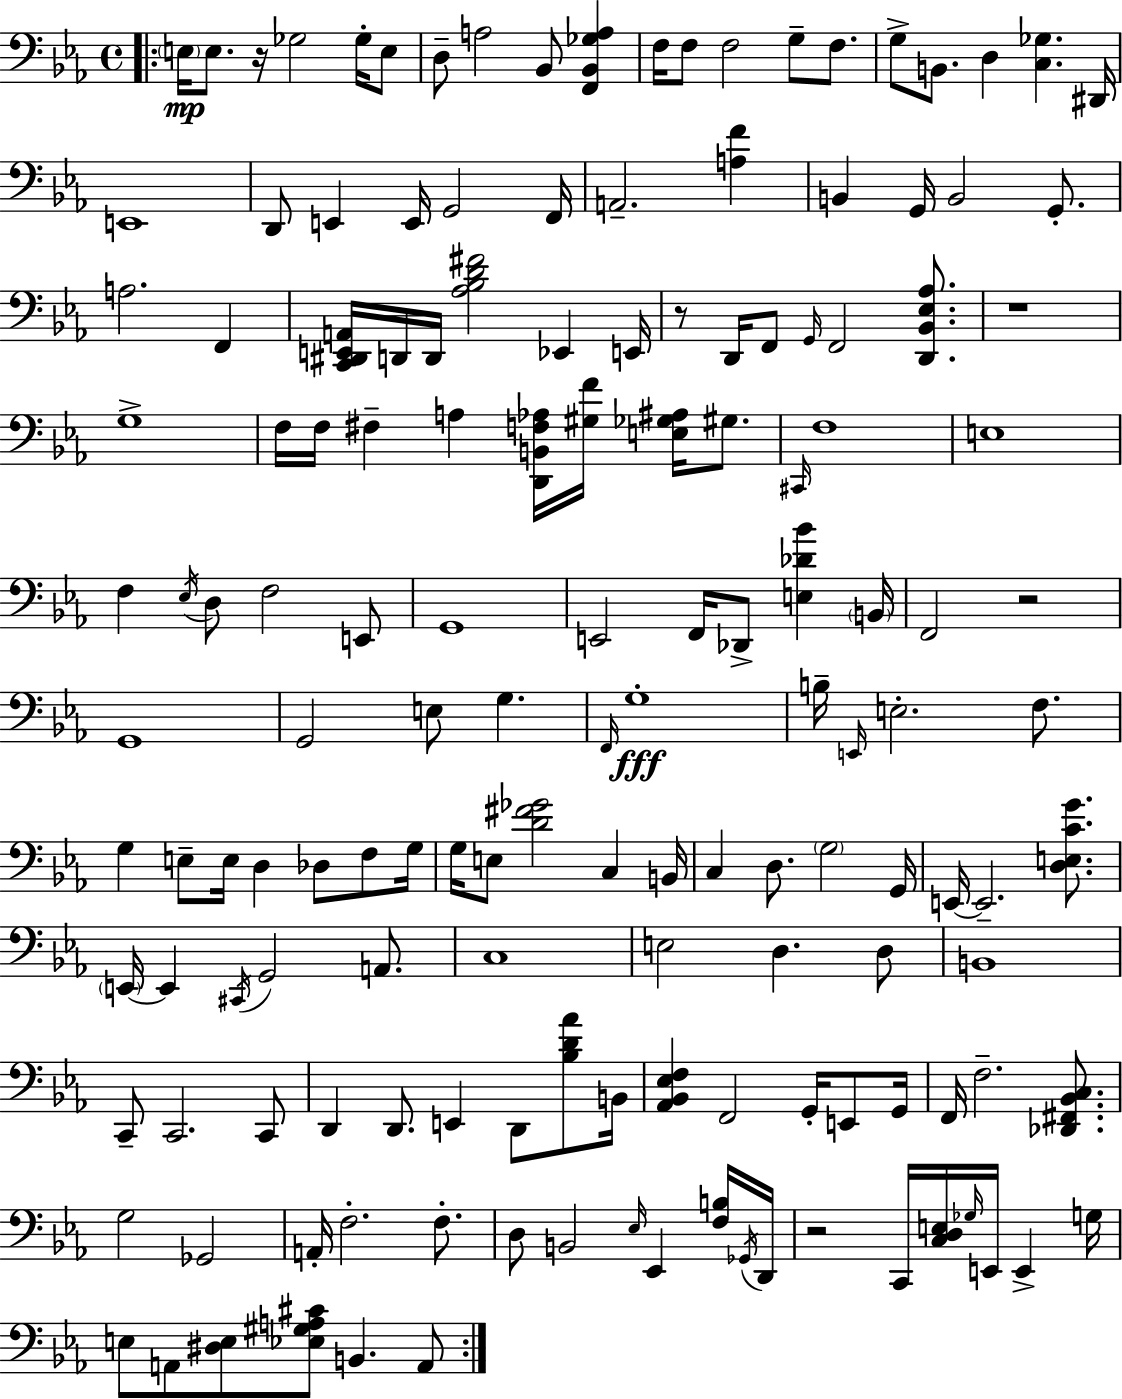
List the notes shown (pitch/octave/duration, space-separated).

E3/s E3/e. R/s Gb3/h Gb3/s E3/e D3/e A3/h Bb2/e [F2,Bb2,Gb3,A3]/q F3/s F3/e F3/h G3/e F3/e. G3/e B2/e. D3/q [C3,Gb3]/q. D#2/s E2/w D2/e E2/q E2/s G2/h F2/s A2/h. [A3,F4]/q B2/q G2/s B2/h G2/e. A3/h. F2/q [C2,D#2,E2,A2]/s D2/s D2/s [Ab3,Bb3,D4,F#4]/h Eb2/q E2/s R/e D2/s F2/e {G2/s} F2/h [D2,Bb2,Eb3,Ab3]/e. R/w G3/w F3/s F3/s F#3/q A3/q [D2,B2,F3,Ab3]/s [G#3,F4]/s [E3,Gb3,A#3]/s G#3/e. {C#2/s} F3/w E3/w F3/q {Eb3/s} D3/e F3/h E2/e G2/w E2/h F2/s Db2/e [E3,Db4,Bb4]/q B2/s F2/h R/h G2/w G2/h E3/e G3/q. {F2/s} G3/w B3/s {E2/s} E3/h. F3/e. G3/q E3/e E3/s D3/q Db3/e F3/e G3/s G3/s E3/e [D4,F#4,Gb4]/h C3/q B2/s C3/q D3/e. G3/h G2/s E2/s E2/h. [D3,E3,C4,G4]/e. E2/s E2/q {C#2/s} G2/h A2/e. C3/w E3/h D3/q. D3/e B2/w C2/e C2/h. C2/e D2/q D2/e. E2/q D2/e [Bb3,D4,Ab4]/e B2/s [Ab2,Bb2,Eb3,F3]/q F2/h G2/s E2/e G2/s F2/s F3/h. [Db2,F#2,Bb2,C3]/e. G3/h Gb2/h A2/s F3/h. F3/e. D3/e B2/h {Eb3/s} Eb2/q [F3,B3]/s {Gb2/s} D2/s R/h C2/s [C3,D3,E3]/s {Gb3/s} E2/s E2/q G3/s E3/e A2/e [D#3,E3]/e [Eb3,G#3,A3,C#4]/e B2/q. A2/e